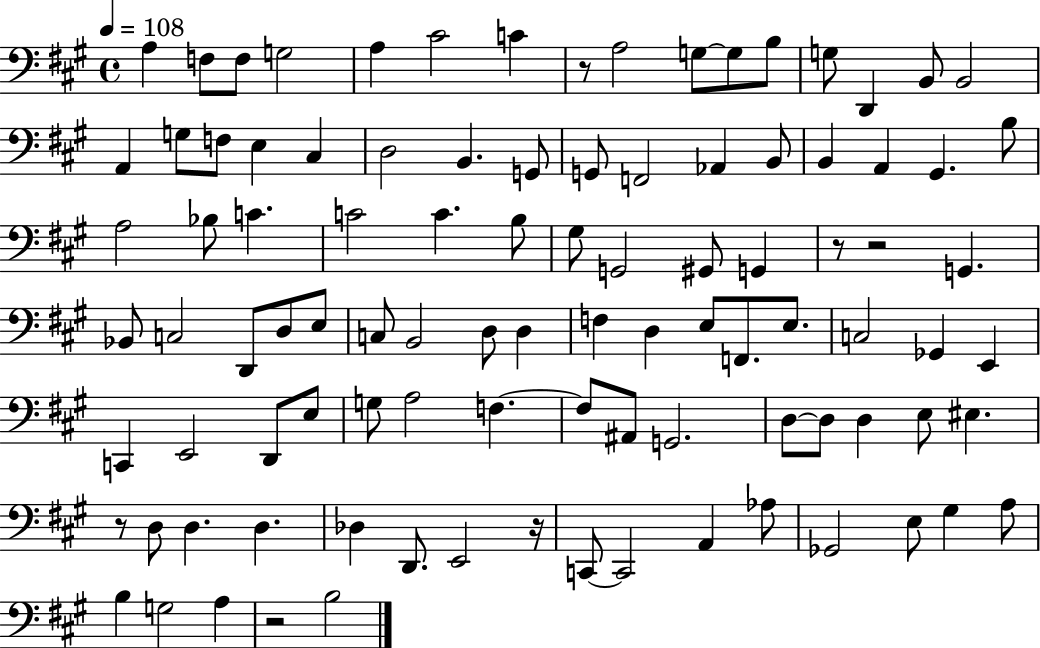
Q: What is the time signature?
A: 4/4